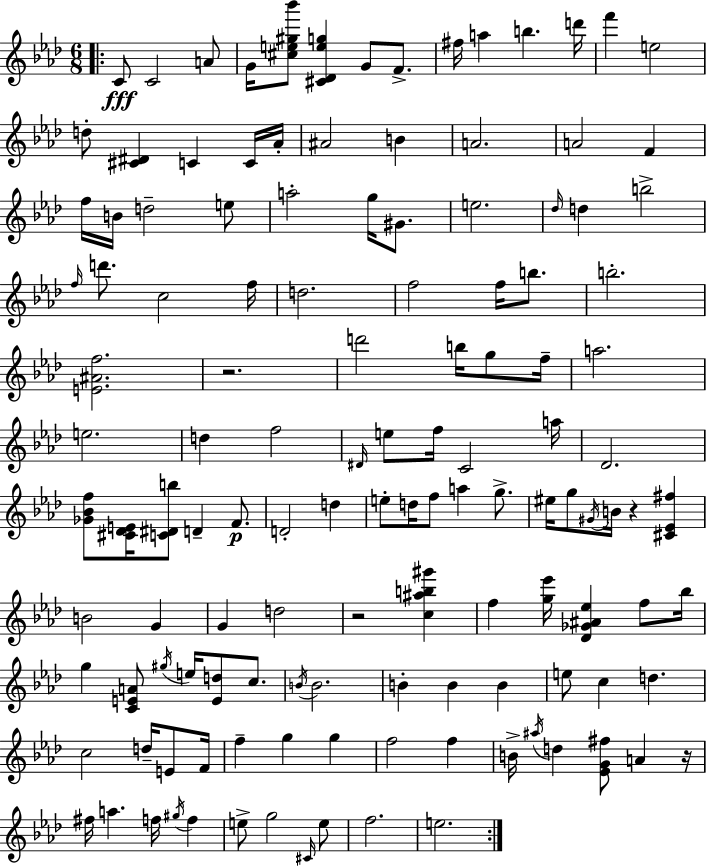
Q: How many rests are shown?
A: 4